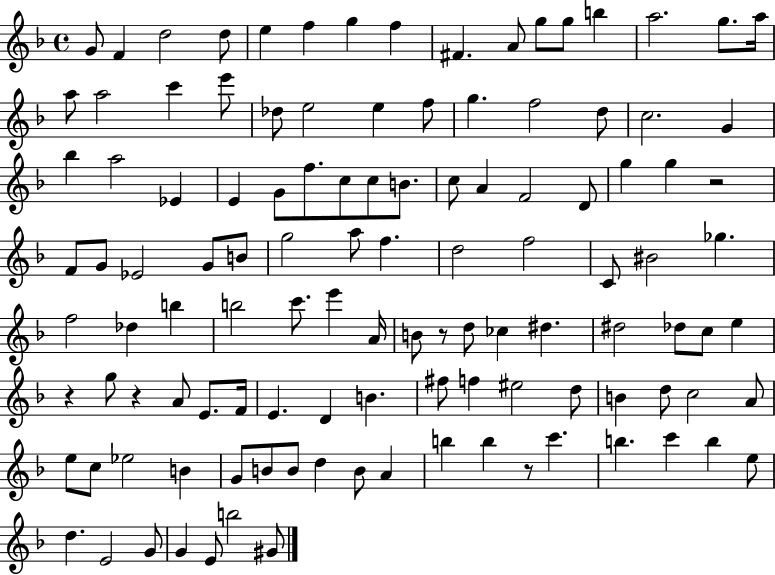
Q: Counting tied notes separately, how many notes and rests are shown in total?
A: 116